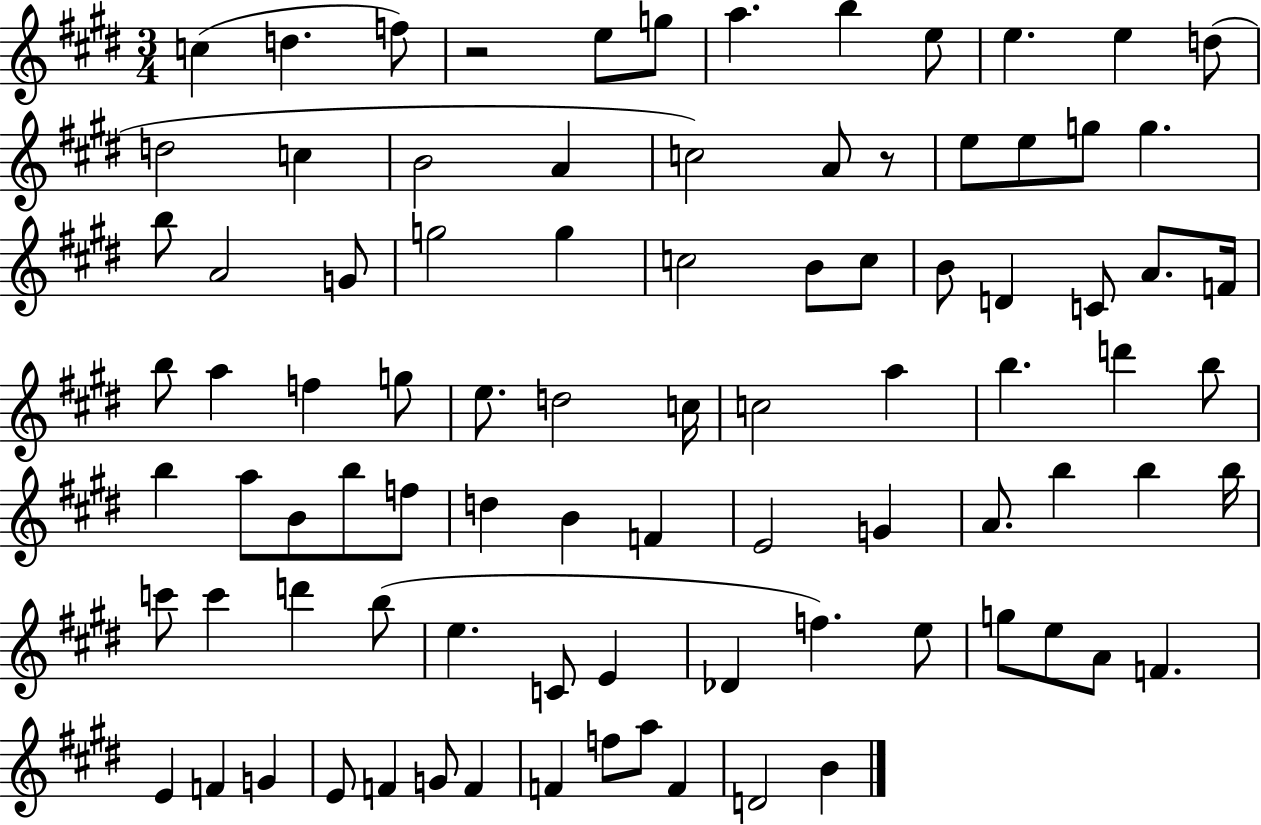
X:1
T:
M:3/4
L:1/8
K:E
(=c2 =d3 =f) | z4 e =g | a3 b2 e | e3 e2 (=d |
=d4 =c2 | B4 A2 | =c4) A z | e e =g =g3 |
b A4 =G | =g4 =g2 | =c4 B =c | B =D2 =C A3/2 =F/2 |
b a2 =f2 =g | e3/2 =d4 =c/2 | =c4 a2 | b3 =d'2 b |
b2 a B b =f | =d2 B2 =F2 | E4 =G2 | A3/2 b2 b2 b/2 |
=c' =c'2 =d'2 (b | e3 =C E2 | _D2 =f3) e | =g e A =F3 |
E2 =F2 =G2 | E =F2 =G =F2 | =F2 =f a =F2 | =D4 B2 |]